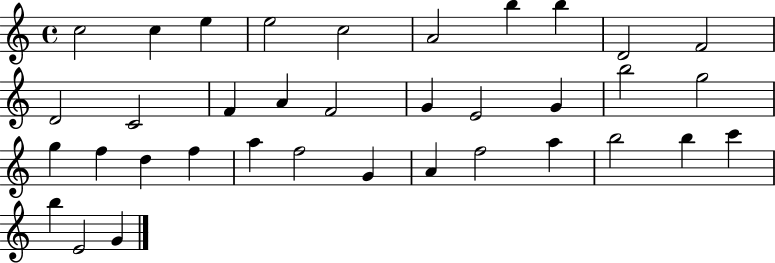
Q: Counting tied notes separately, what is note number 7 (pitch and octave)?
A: B5